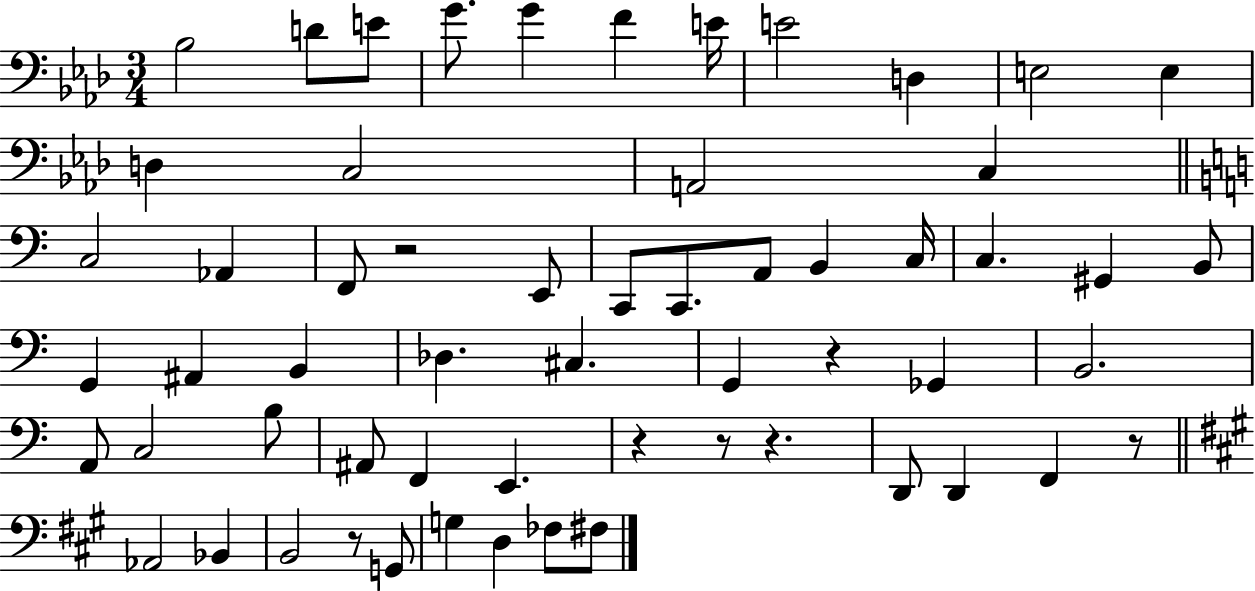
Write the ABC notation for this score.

X:1
T:
M:3/4
L:1/8
K:Ab clef=bass
B,4 =D =E | G3/2 G2 F2 =E/2 | =E4 =D,2 | =E,4 =E,2 |
=D,2 C,4 | =A,,4 C,2 ||
K:C clef=bass
C,4 _A,,2 | F,, z4 E,, | C,, C,,3/2 A,, B,,2 C,/2 | C,3 ^G,,2 B,, |
G,,2 ^A,,2 B,,2 | _D,3 ^C,3 | G,,2 z2 _G,,2 | B,,6 |
A,, C,4 B, | ^A,, F,,2 E,,3 | z2 z z3 | D,, D,,2 F,,2 z ||
K:A clef=bass
_A,,4 _B,,2 | B,,4 z =G,, | =G,2 D,2 _F, ^F, |]